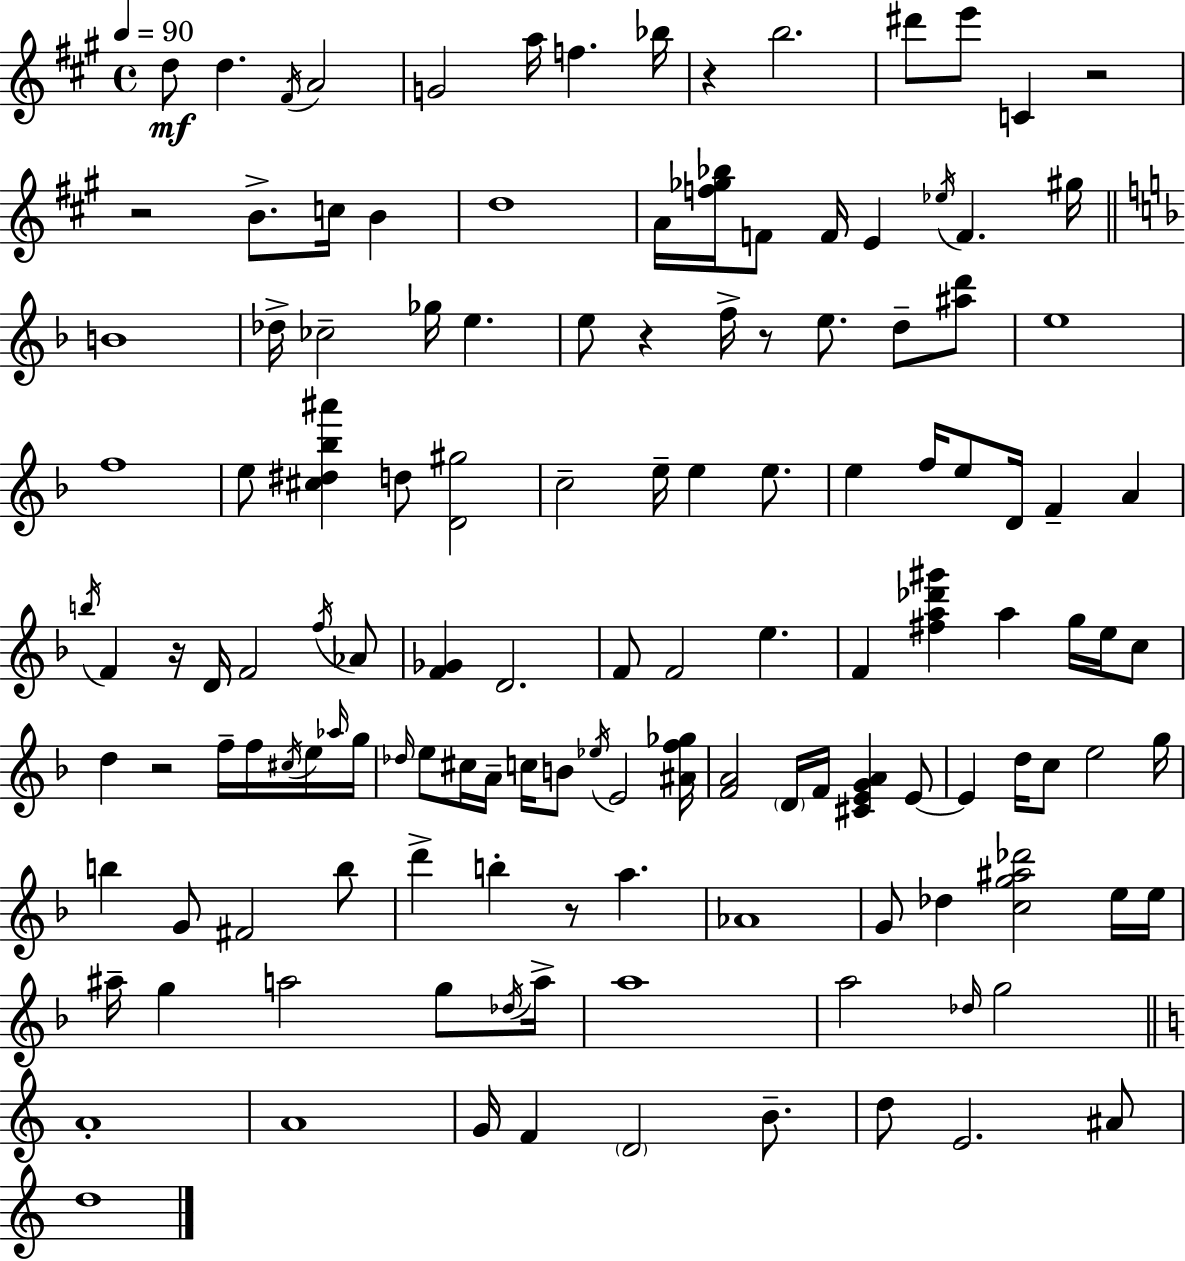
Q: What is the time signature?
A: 4/4